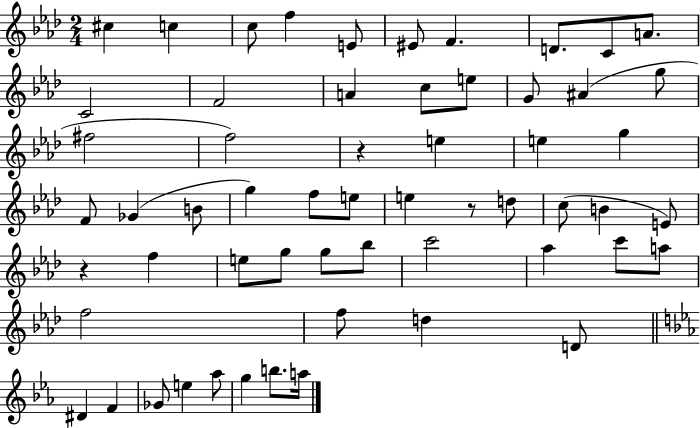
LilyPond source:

{
  \clef treble
  \numericTimeSignature
  \time 2/4
  \key aes \major
  cis''4 c''4 | c''8 f''4 e'8 | eis'8 f'4. | d'8. c'8 a'8. | \break c'2 | f'2 | a'4 c''8 e''8 | g'8 ais'4( g''8 | \break fis''2 | f''2) | r4 e''4 | e''4 g''4 | \break f'8 ges'4( b'8 | g''4) f''8 e''8 | e''4 r8 d''8 | c''8( b'4 e'8) | \break r4 f''4 | e''8 g''8 g''8 bes''8 | c'''2 | aes''4 c'''8 a''8 | \break f''2 | f''8 d''4 d'8 | \bar "||" \break \key ees \major dis'4 f'4 | ges'8 e''4 aes''8 | g''4 b''8. a''16 | \bar "|."
}